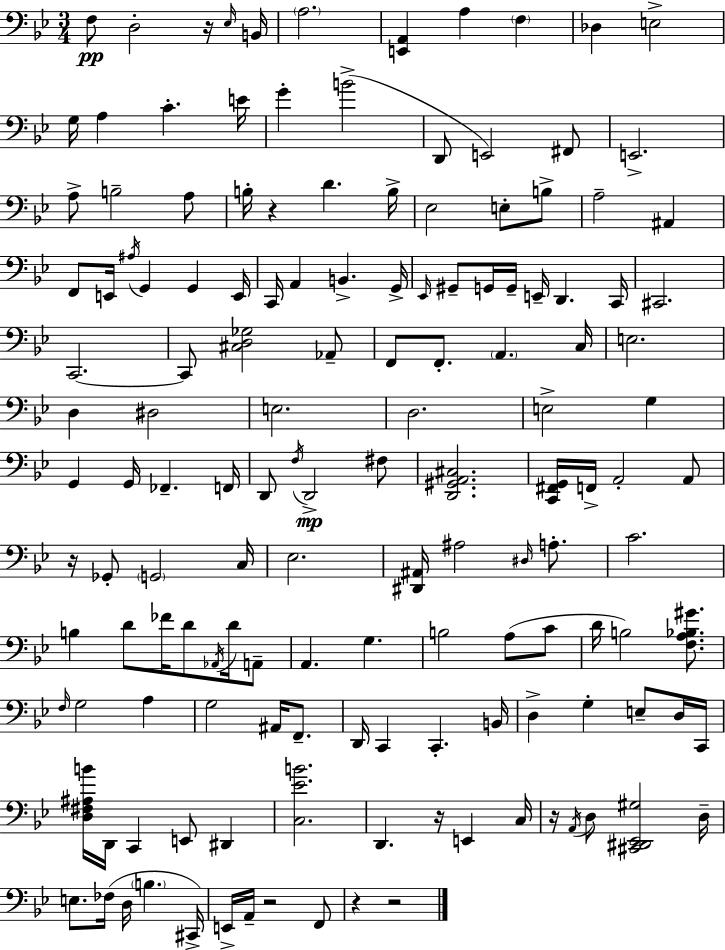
X:1
T:
M:3/4
L:1/8
K:Gm clef=bass
!pp!F, .D,4 z/2 {E,/2} =B,,/2 | A,6 | [=E,,A,,]2 A,2 F,2 | _D,2 !accent!=E,4 |
G,/2 A,2 .C3 =E/2 | .G2 (!accent!=B4 | D,, =E,,4) ^F,, | !accent!=E,,6 |
!accent!A, !tenuto!=B,4 A, | .=B,/2 z2 D3 !accent!=B,/2 | E,4 .=E, !accent!=B, | !tenuto!A,4 ^A,,2 |
F,, =E,,/2 {/^A,/2} G,,2 G,,2 =E,,/2 | C,,/2 A,,2 !accent!=B,,3 !accent!G,,/2 | {E,,/2} !tenuto!^G,, =G,,/2 !tenuto!=G,,/2 !tenuto!=E,,/2 D,,3 C,,/2 | ^C,,6 |
C,,6- | C,, [^C,D,_G,]4 !tenuto!_A,, | F,, .F,,3/2 A,,3 C,/2 | =E,6 |
D,2 ^D,4 | =E,6 | D,6 | !accent!=E,4 G,2 |
G,,2 G,,/2 !tenuto!_F,,3 =F,,/2 | D,, {/F,/2} !mp!!accent!D,,4 ^F, | [D,,^G,,A,,^C,]6 | [C,,^F,,G,,]/2 !accent!=F,,/2 .A,,4 A,, |
z/2 ._G,, =G,,4 C,/2 | E,6 | [^D,,^A,,]/2 ^A,4 {^D,/2} .=A,3/2 | C6 |
=B,2 D _F/2 D {/_A,,/2} D/2 !tenuto!=A,, | A,,3 G,3 | =B,4 (A, C | D/2 =B,4) [F,A,_B,^G]3/2 |
{F,/2} G,4 A,2 | G,4 ^A,,/2 !tenuto!F,,3/2 | D,,/2 C,,2 .C,,3 =B,,/2 | !accent!D,2 .G,2 !tenuto!=E, D,/2 C,,/2 |
[D,^F,^A,=B]/2 D,,/2 C,,2 =E,, ^D,,2 | [C,E=B]6 | D,,3 z/2 =E,,2 C,/2 | z/2 {/A,,/2} D, [^C,,^D,,E,,^G,]4 !tenuto!=D,/2 |
=E,3/2 (_F,/2 D,/2 =B,3 !accent!^C,,/2) | !accent!=E,,/2 !tenuto!A,,/2 z4 F,, | z2 z4 |]